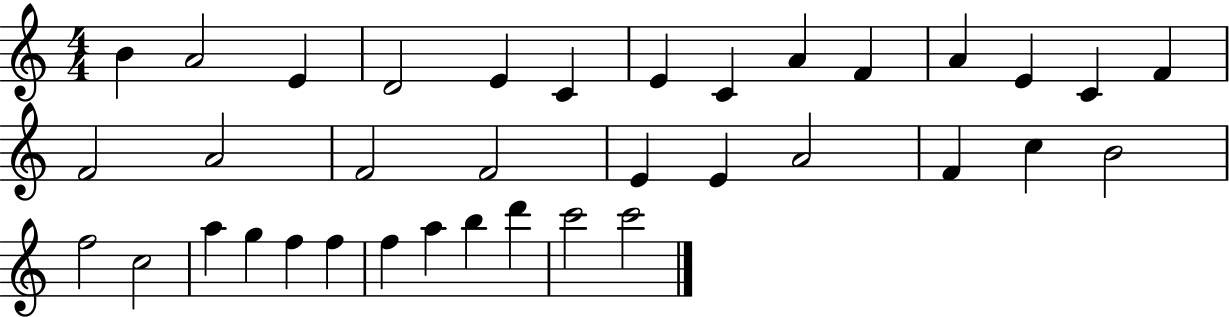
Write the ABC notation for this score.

X:1
T:
M:4/4
L:1/8
K:C
B2 A4 E2 | D4 E2 C2 | E2 C2 A2 F2 | A2 E2 C2 F2 |
F4 A4 | F4 F4 | E2 E2 A4 | F2 c2 B4 |
f4 c4 | a2 g2 f2 f2 | f2 a2 b2 d'2 | c'4 c'4 |]